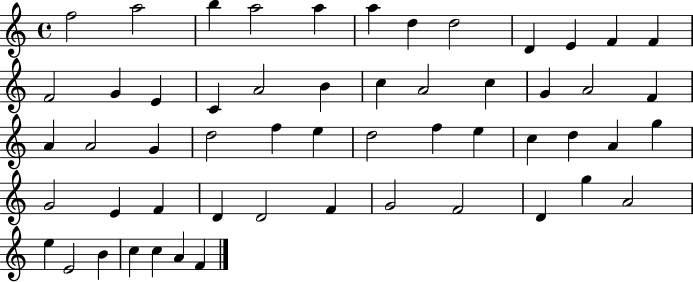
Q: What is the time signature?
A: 4/4